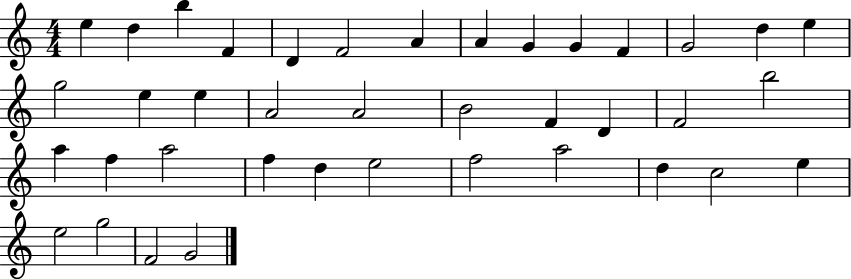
X:1
T:
M:4/4
L:1/8
K:C
e2 d2 b2 F2 | D2 F4 A2 | A2 G2 G2 F2 | G4 d2 e2 |
g4 e2 e2 | A4 A4 | B4 F2 D2 | F4 b4 |
a2 f2 a4 | f2 d2 e4 | f4 a4 | d2 c4 e2 |
e4 g4 | F4 G4 |]